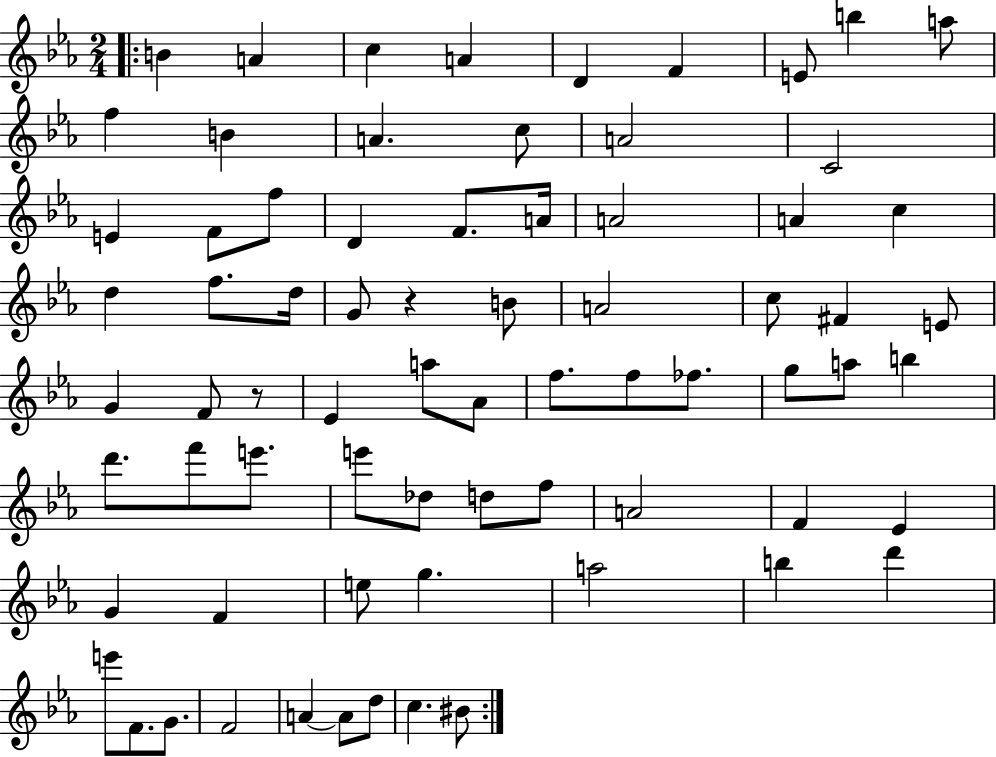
B4/q A4/q C5/q A4/q D4/q F4/q E4/e B5/q A5/e F5/q B4/q A4/q. C5/e A4/h C4/h E4/q F4/e F5/e D4/q F4/e. A4/s A4/h A4/q C5/q D5/q F5/e. D5/s G4/e R/q B4/e A4/h C5/e F#4/q E4/e G4/q F4/e R/e Eb4/q A5/e Ab4/e F5/e. F5/e Fb5/e. G5/e A5/e B5/q D6/e. F6/e E6/e. E6/e Db5/e D5/e F5/e A4/h F4/q Eb4/q G4/q F4/q E5/e G5/q. A5/h B5/q D6/q E6/e F4/e. G4/e. F4/h A4/q A4/e D5/e C5/q. B#4/e